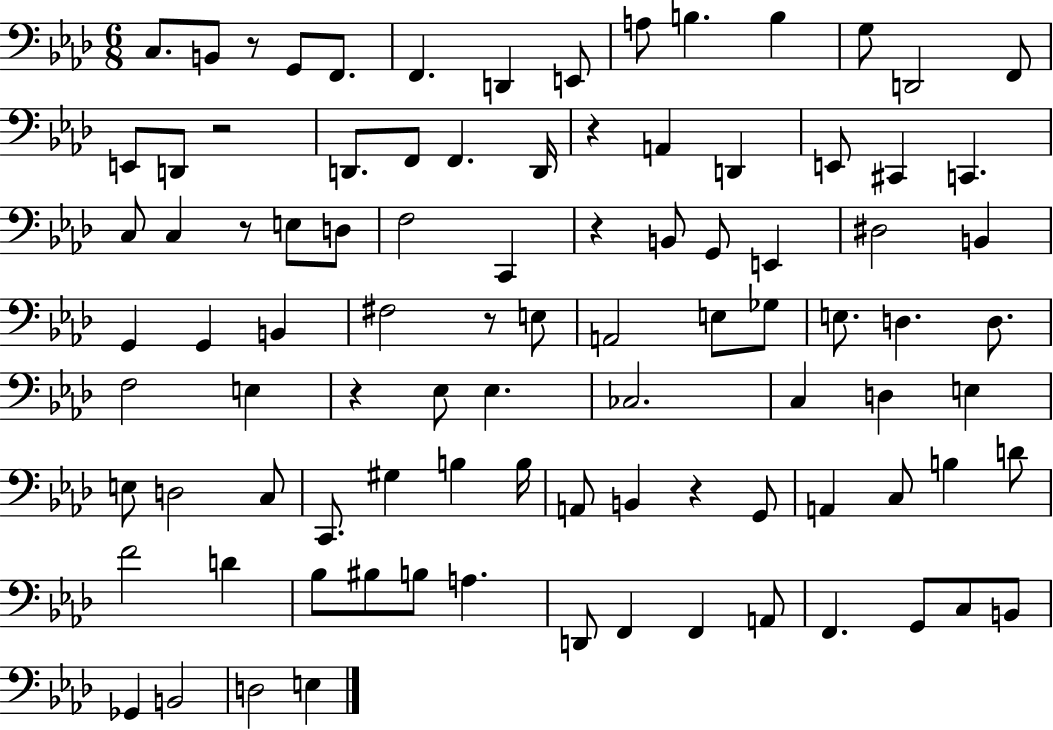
X:1
T:
M:6/8
L:1/8
K:Ab clef=bass
C,3/2 =B,, z G,, F,,3/2 | F,,3 =D,,2 =E,, | =A, =B,3 =B,2 | G, =D,,4 F,, |
=E,, =D,, z4 | =D,,3/2 F,, F,,3 =D,,/2 | z2 =A,,2 =D,,2 | =E,, ^C,,2 =C,,3 |
C, C,2 z =E, =D, | F,4 C,,2 | z2 =B,, G,, =E,,2 | ^D,4 =B,,2 |
G,,2 G,,2 =B,,2 | ^F,4 z =E, | =A,,4 =E, _G, | =E,3/2 =D,3 =D,3/2 |
F,4 =E,2 | z2 E, E,3 | _C,6 | C,2 =D,2 =E,2 |
=E, =D,4 C, | C,,3/2 ^G,2 =B,2 =B,/2 | =A,, =B,,2 z2 G,, | =A,,2 C, =B,2 =D |
F4 =D2 | B, ^B, =B, =A,3 | =D,, F,,2 F,,2 =A,, | F,,3 G,, C, =B,, |
_G,,2 =B,,4 | =D,4 =E,2 |]